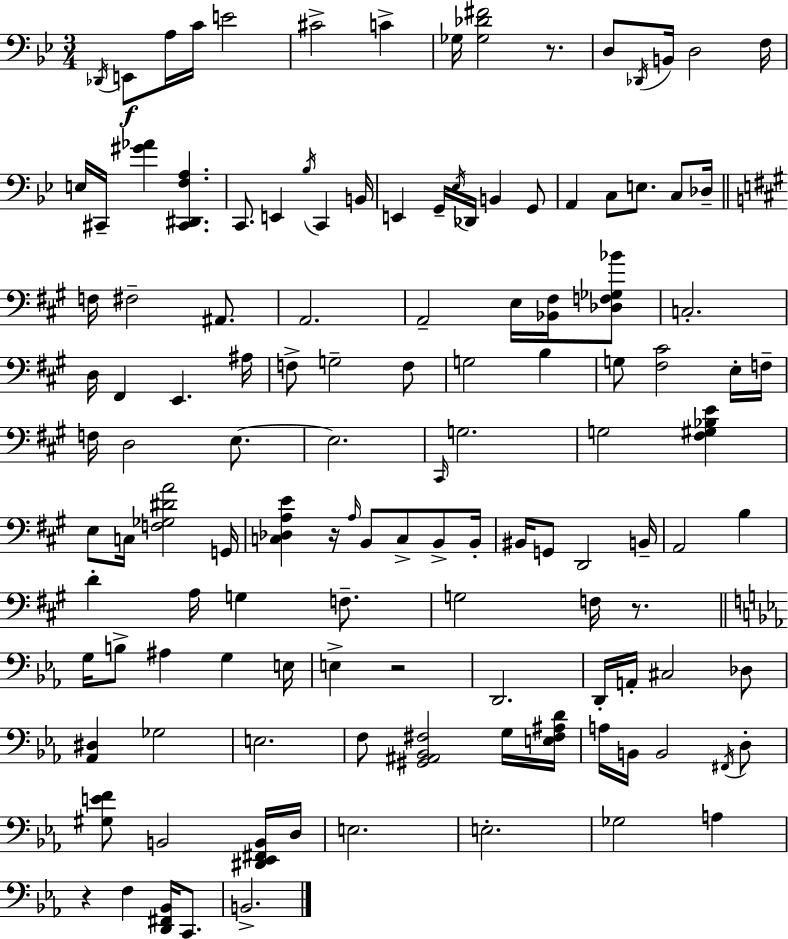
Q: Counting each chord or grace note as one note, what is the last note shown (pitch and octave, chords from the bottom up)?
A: B2